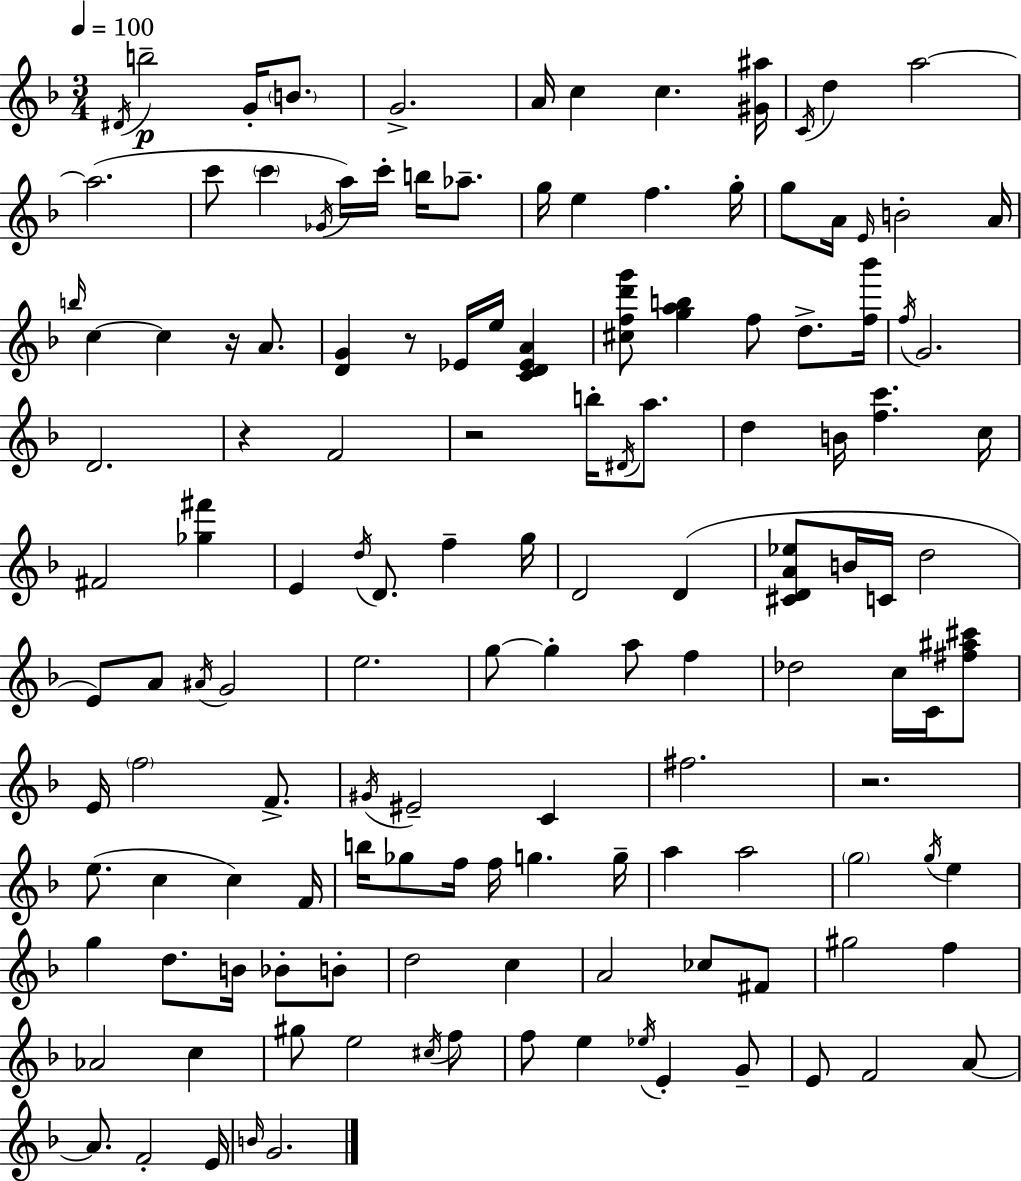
{
  \clef treble
  \numericTimeSignature
  \time 3/4
  \key f \major
  \tempo 4 = 100
  \acciaccatura { dis'16 }\p b''2-- g'16-. \parenthesize b'8. | g'2.-> | a'16 c''4 c''4. <gis' ais''>16 | \acciaccatura { c'16 } d''4 a''2~ | \break a''2.( | c'''8 \parenthesize c'''4 \acciaccatura { ges'16 }) a''16 c'''16-. b''16 aes''8.-- | g''16 e''4 f''4. g''16-. | g''8 a'16 \grace { e'16 } b'2-. a'16 | \break \grace { b''16 } c''4~ c''4 r16 a'8. | <d' g'>4 r8 ees'16 e''16 <c' d' ees' a'>4 | <cis'' f'' d''' g'''>8 <g'' a'' b''>4 f''8 d''8.-> <f'' bes'''>16 | \acciaccatura { f''16 } g'2. | \break d'2. | r4 f'2 | r2 b''16-. \acciaccatura { dis'16 } a''8. | d''4 b'16 <f'' c'''>4. c''16 | \break fis'2 <ges'' fis'''>4 | e'4 \acciaccatura { d''16 } d'8. f''4-- g''16 | d'2 d'4( | <cis' d' a' ees''>8 b'16 c'16 d''2 | \break e'8) a'8 \acciaccatura { ais'16 } g'2 | e''2. | g''8~ g''4-. a''8 f''4 | des''2 c''16 c'16 <fis'' ais'' cis'''>8 | \break e'16 \parenthesize f''2 f'8.-> | \acciaccatura { gis'16 } eis'2-- c'4 | fis''2. | r2. | \break e''8.( c''4 c''4) f'16 | b''16 ges''8 f''16 f''16 g''4. g''16-- | a''4 a''2 | \parenthesize g''2 \acciaccatura { g''16 } e''4 | \break g''4 d''8. b'16 bes'8-. b'8-. | d''2 c''4 | a'2 ces''8 fis'8 | gis''2 f''4 | \break aes'2 c''4 | gis''8 e''2 \acciaccatura { cis''16 } f''8 | f''8 e''4 \acciaccatura { ees''16 } e'4-. g'8-- | e'8 f'2 a'8~ | \break a'8. f'2-. e'16 | \grace { b'16 } g'2. | \bar "|."
}